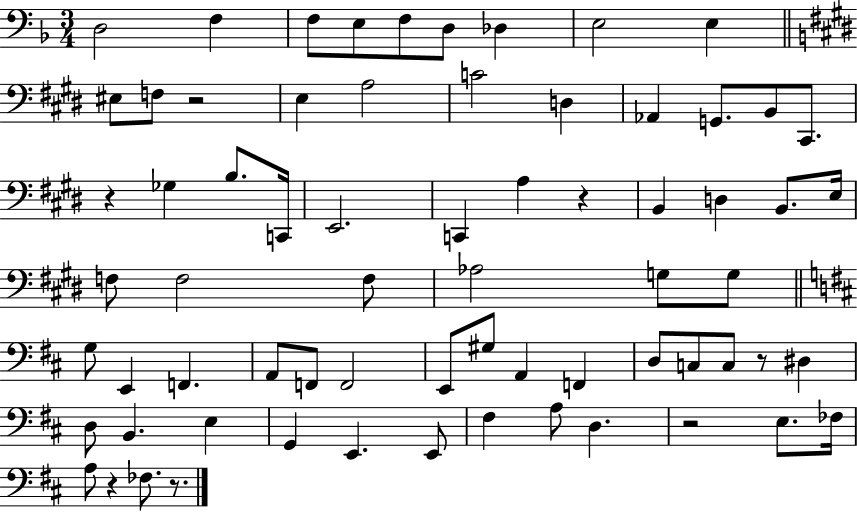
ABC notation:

X:1
T:
M:3/4
L:1/8
K:F clef=bass
D,4 F,2 | F, E, F, D, _D,2 | E,4 E,2 ||
K:E clef=bass
^E, =F, z4 | E,2 A,4 | =C4 =D,2 | _A,,2 =G,,3/2 B,, C,,3/2 |
z2 _G,2 B,3/2 =C,,/2 | E,,6 | =C,,2 A,2 z2 | B,,2 =D,2 B,,3/2 E,/2 |
=F, =F,4 =F, | _A,4 =G, =G, ||
K:D clef=bass
G, E,,2 =F,,3 | A,, =F,, =F,,4 | E,, ^G, A,,2 =F,,2 | D, =C, =C, z ^D,2 |
D, B,,3 E,2 | G,,2 E,,3 E,, | F,2 A, D,3 | z4 E,3/2 _F,/2 |
A, z2 _F,3/2 z3/2 |]